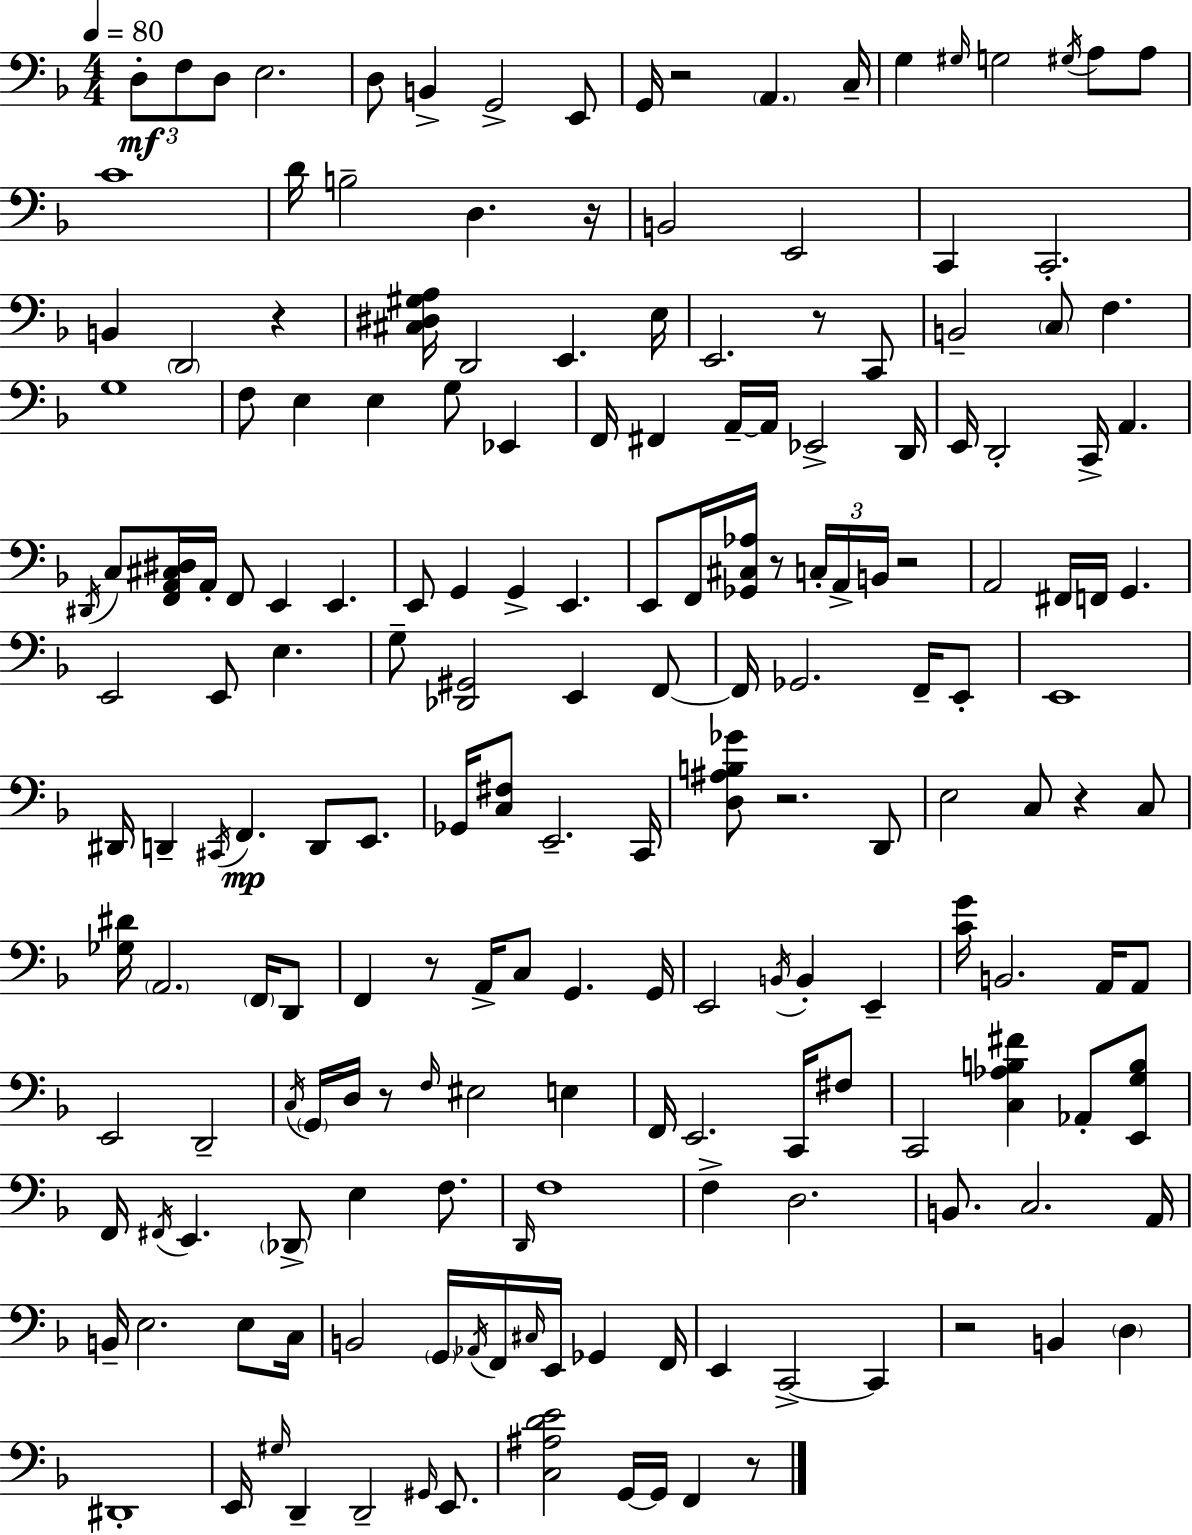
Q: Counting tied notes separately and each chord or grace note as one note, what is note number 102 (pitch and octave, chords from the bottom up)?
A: A2